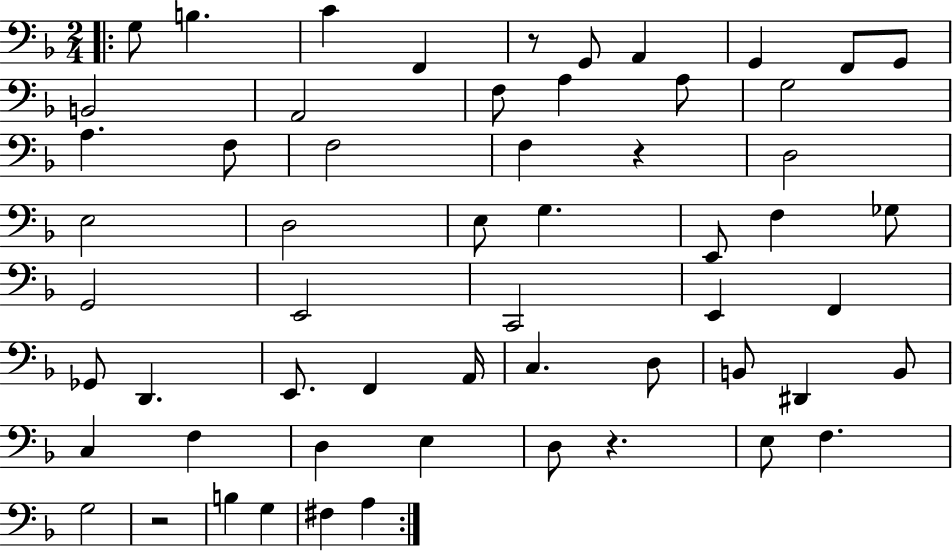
G3/e B3/q. C4/q F2/q R/e G2/e A2/q G2/q F2/e G2/e B2/h A2/h F3/e A3/q A3/e G3/h A3/q. F3/e F3/h F3/q R/q D3/h E3/h D3/h E3/e G3/q. E2/e F3/q Gb3/e G2/h E2/h C2/h E2/q F2/q Gb2/e D2/q. E2/e. F2/q A2/s C3/q. D3/e B2/e D#2/q B2/e C3/q F3/q D3/q E3/q D3/e R/q. E3/e F3/q. G3/h R/h B3/q G3/q F#3/q A3/q